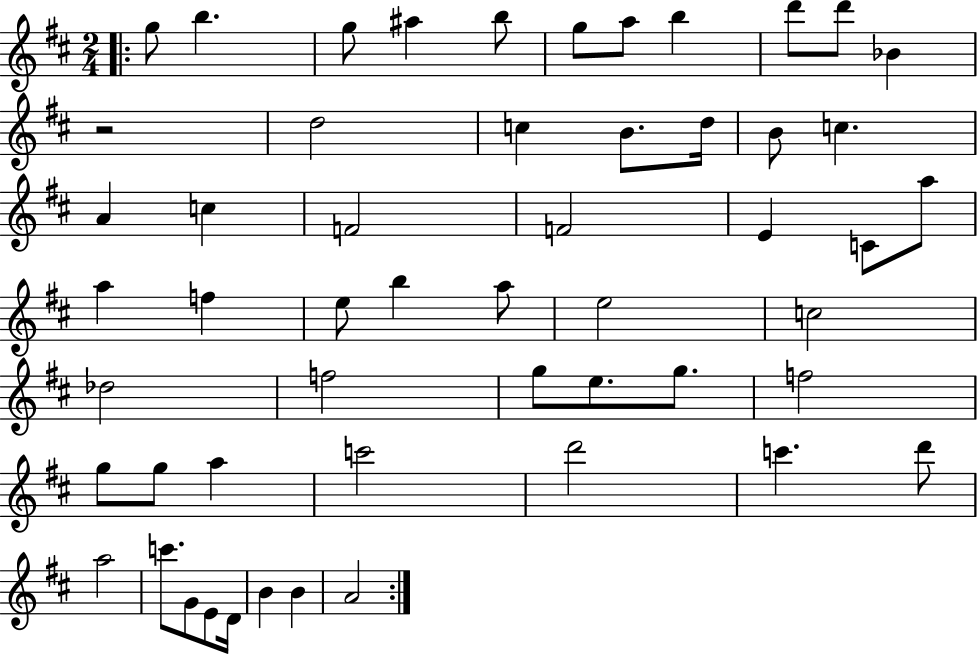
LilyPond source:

{
  \clef treble
  \numericTimeSignature
  \time 2/4
  \key d \major
  \repeat volta 2 { \bar ".|:" g''8 b''4. | g''8 ais''4 b''8 | g''8 a''8 b''4 | d'''8 d'''8 bes'4 | \break r2 | d''2 | c''4 b'8. d''16 | b'8 c''4. | \break a'4 c''4 | f'2 | f'2 | e'4 c'8 a''8 | \break a''4 f''4 | e''8 b''4 a''8 | e''2 | c''2 | \break des''2 | f''2 | g''8 e''8. g''8. | f''2 | \break g''8 g''8 a''4 | c'''2 | d'''2 | c'''4. d'''8 | \break a''2 | c'''8. g'8 e'8 d'16 | b'4 b'4 | a'2 | \break }
}